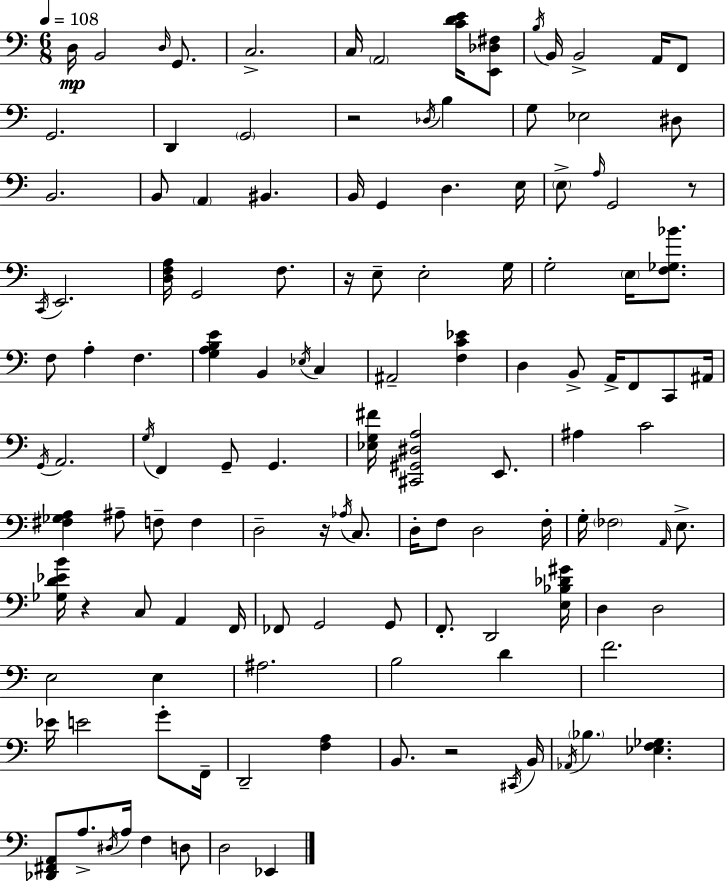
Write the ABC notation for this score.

X:1
T:
M:6/8
L:1/8
Q:1/4=108
K:C clef=bass
!mp!D,/2 B,,4 {D,/2} G,,3/2 | !accent!C,6 | C,/2 A,,4 [CDE]/2 [E,,_D,^F,] | {/B,/2} B,,/2 !accent!B,,4 A,,/2 F,, |
G,,6 | D,,2 G,,4 | z4 {/_D,/2} B,2 | G, _E,4 ^D, |
B,,6 | B,, A,,2 ^B,,3 | B,,/2 G,,2 D,3 E,/2 | !accent!E, {A,/2} G,,4 z |
{/C,,/2} E,,6 | [D,F,A,]/2 G,,4 F,3/2 | z/2 !tenuto!E, .E,4 G,/2 | .G,4 E,/2 [F,_G,_B]3/2 |
F, .A,2 F,3 | [G,A,B,E]2 B,,2 {/_E,/2} C,2 | !tenuto!^A,,4 [F,C_E]2 | D,2 !accent!B,, !accent!A,,/2 F,, C,, ^A,,/2 |
{/G,,/2} A,,6 | {/G,/2} F,,2 !tenuto!G,, G,,3 | [_E,G,^F]/2 [^C,,^G,,^D,A,]4 =E,,3/2 | ^A,2 C4 |
[^F,_G,A,]2 !tenuto!^A, !tenuto!=F, =F,2 | !tenuto!D,4 z/2 {/_A,/2} C,3/2 | .D,/2 F, D,4 .F,/2 | .G,/2 _F,4 {A,,/2} !accent!E,3/2 |
[_G,D_EB]/2 z2 C, A,,2 F,,/2 | _F,, G,,4 G,, | .F,,3/2 D,,4 [E,_B,_D^G]/2 | D,2 D,4 |
E,4 E,2 | ^A,6 | B,4 D2 | F6 |
_E/2 =E4 .G !tenuto!F,,/2 | !tenuto!D,,4 [F,A,]2 | B,,3/2 z4 {/^C,,/2} B,,/2 | {/_A,,/2} _B,3 [_E,F,_G,]3 |
[_D,,^F,,A,,] !accent!A,3/2 {/^D,/2} A,/2 =F,2 =D, | D,4 _E,,2 |]